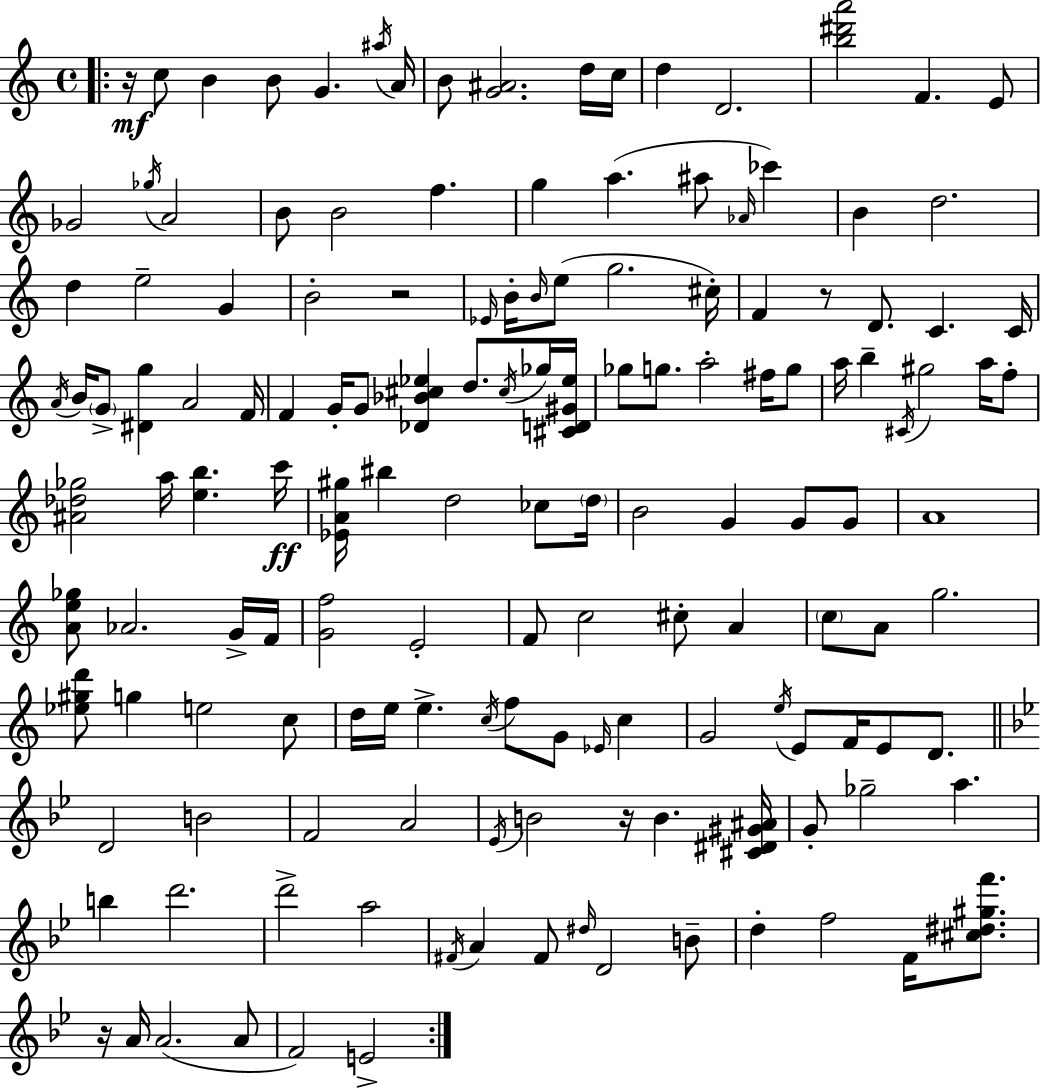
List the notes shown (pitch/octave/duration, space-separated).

R/s C5/e B4/q B4/e G4/q. {A#5/s} A4/s B4/e [G4,A#4]/h. D5/s C5/s D5/q D4/h. [B5,D#6,A6]/h F4/q. E4/e Gb4/h {Gb5/s} A4/h B4/e B4/h F5/q. G5/q A5/q. A#5/e {Ab4/s} Cb6/q B4/q D5/h. D5/q E5/h G4/q B4/h R/h {Eb4/s} B4/s {B4/s} E5/e G5/h. C#5/s F4/q R/e D4/e. C4/q. C4/s {A4/s} B4/s G4/e [D#4,G5]/q A4/h F4/s F4/q G4/s G4/e [Db4,Bb4,C#5,Eb5]/q D5/e. {C#5/s} Gb5/s [C#4,D4,G#4,Eb5]/s Gb5/e G5/e. A5/h F#5/s G5/e A5/s B5/q {C#4/s} G#5/h A5/s F5/e [A#4,Db5,Gb5]/h A5/s [E5,B5]/q. C6/s [Eb4,A4,G#5]/s B#5/q D5/h Cb5/e D5/s B4/h G4/q G4/e G4/e A4/w [A4,E5,Gb5]/e Ab4/h. G4/s F4/s [G4,F5]/h E4/h F4/e C5/h C#5/e A4/q C5/e A4/e G5/h. [Eb5,G#5,D6]/e G5/q E5/h C5/e D5/s E5/s E5/q. {C5/s} F5/e G4/e {Eb4/s} C5/q G4/h {E5/s} E4/e F4/s E4/e D4/e. D4/h B4/h F4/h A4/h {Eb4/s} B4/h R/s B4/q. [C#4,D#4,G#4,A#4]/s G4/e Gb5/h A5/q. B5/q D6/h. D6/h A5/h {F#4/s} A4/q F#4/e {D#5/s} D4/h B4/e D5/q F5/h F4/s [C#5,D#5,G#5,F6]/e. R/s A4/s A4/h. A4/e F4/h E4/h